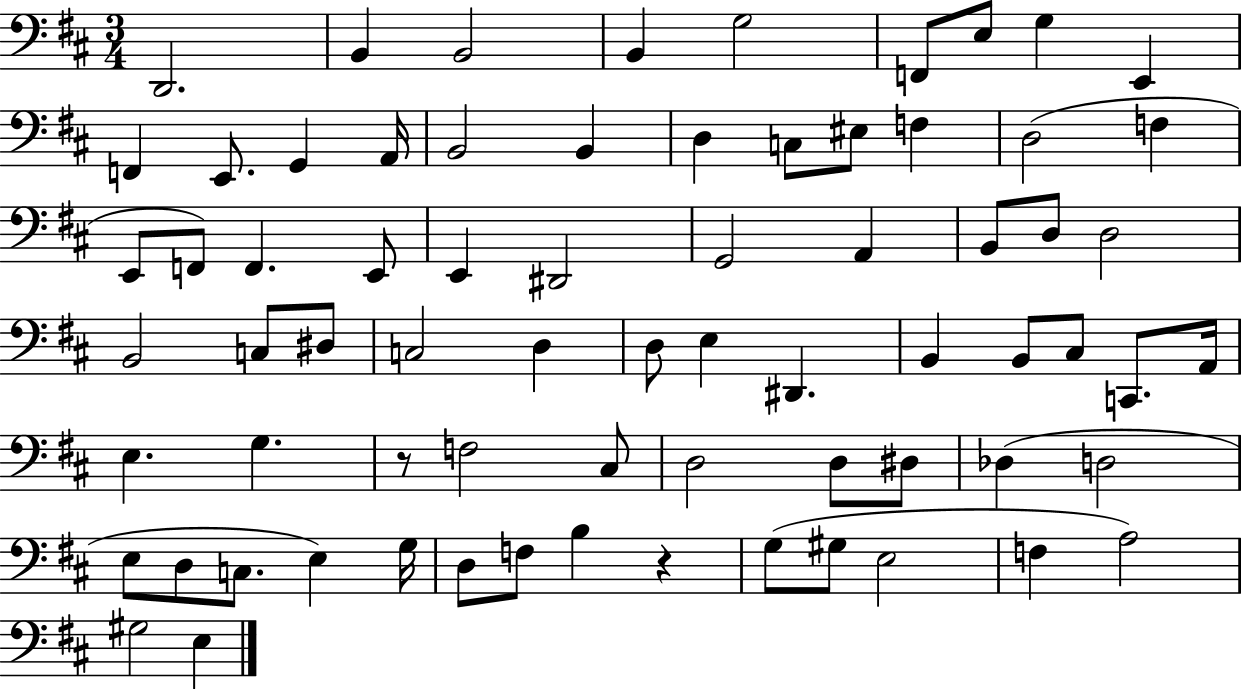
D2/h. B2/q B2/h B2/q G3/h F2/e E3/e G3/q E2/q F2/q E2/e. G2/q A2/s B2/h B2/q D3/q C3/e E#3/e F3/q D3/h F3/q E2/e F2/e F2/q. E2/e E2/q D#2/h G2/h A2/q B2/e D3/e D3/h B2/h C3/e D#3/e C3/h D3/q D3/e E3/q D#2/q. B2/q B2/e C#3/e C2/e. A2/s E3/q. G3/q. R/e F3/h C#3/e D3/h D3/e D#3/e Db3/q D3/h E3/e D3/e C3/e. E3/q G3/s D3/e F3/e B3/q R/q G3/e G#3/e E3/h F3/q A3/h G#3/h E3/q